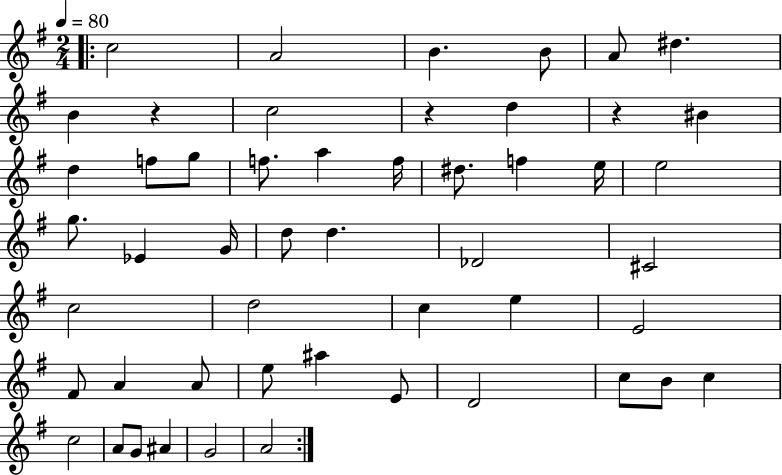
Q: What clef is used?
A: treble